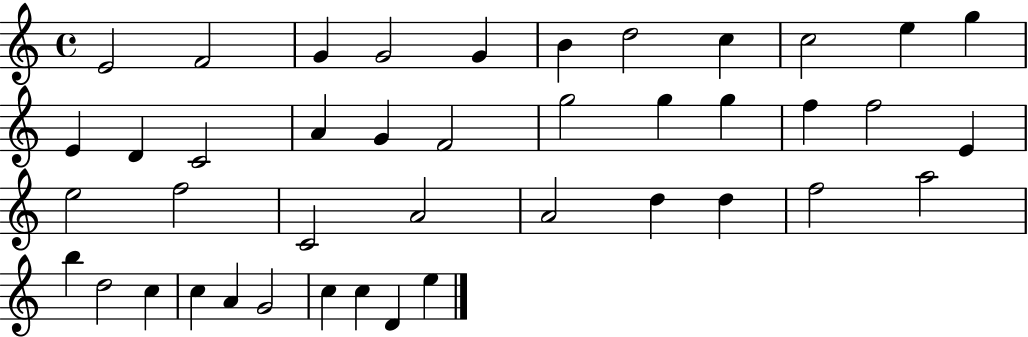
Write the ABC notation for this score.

X:1
T:
M:C
L:1/8
K:C
E4 F4 | G2 G4 G2 | B2 d4 c2 | c4 e2 g2 |
E2 D2 C4 | A2 G2 F4 | g4 g2 g2 | f2 f4 E2 |
e4 f4 | C4 A4 | A4 d2 d2 | f4 a4 |
b2 d4 c2 | c2 A2 G4 | c2 c2 D2 e2 |]